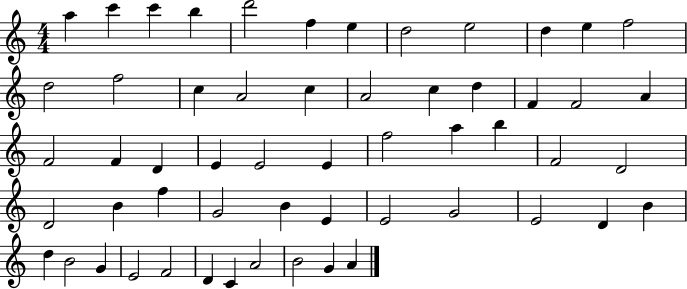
X:1
T:
M:4/4
L:1/8
K:C
a2 c'2 c'2 b2 | d'4 f2 e2 | d4 e4 | d2 e2 f4 |
d4 f4 | c2 A4 c2 | A4 c2 d2 | F2 F4 A2 |
F4 F2 D2 | E2 E4 E2 | f4 a2 b2 | F4 D4 |
D4 B2 f2 | G4 B2 E2 | E4 G4 | E4 D2 B2 |
d2 B4 G2 | E4 F4 | D2 C2 A4 | B4 G2 A2 |]